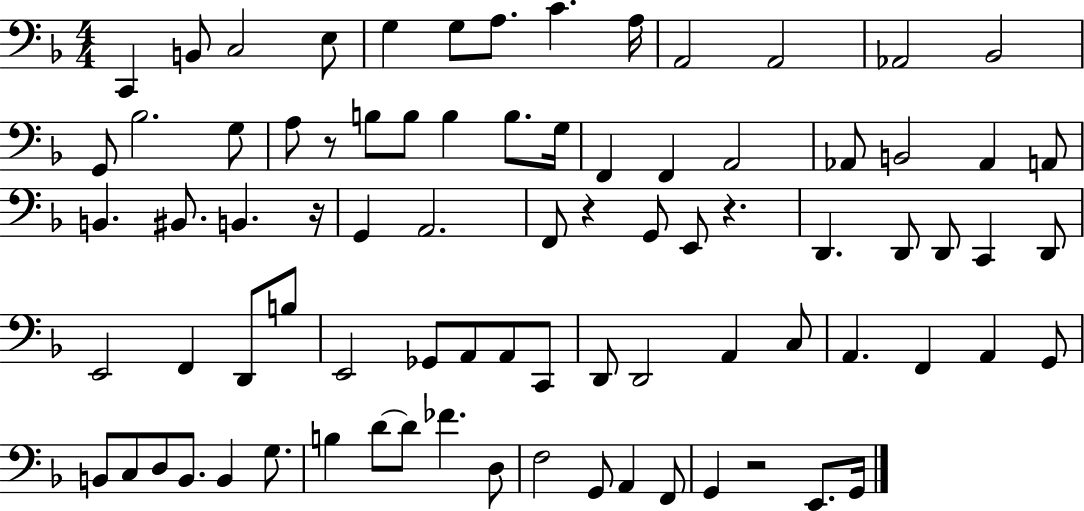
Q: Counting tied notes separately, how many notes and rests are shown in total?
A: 82